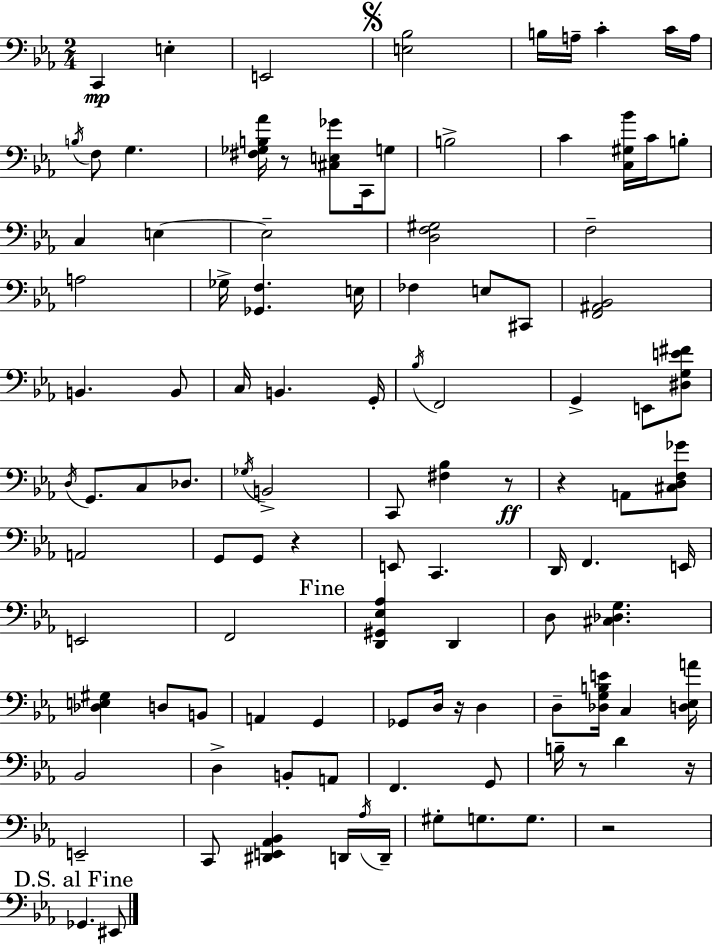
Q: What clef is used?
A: bass